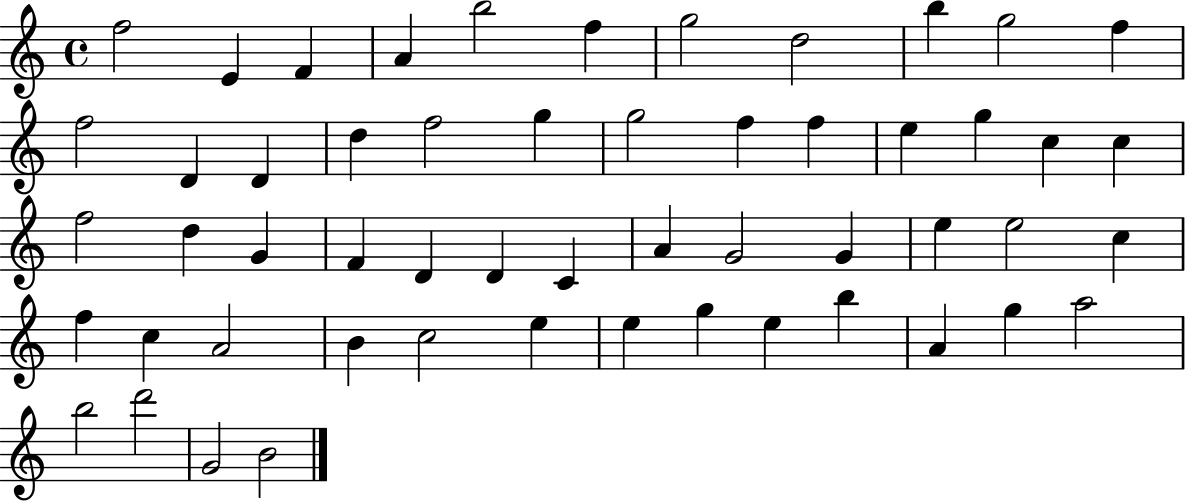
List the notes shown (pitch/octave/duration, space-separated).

F5/h E4/q F4/q A4/q B5/h F5/q G5/h D5/h B5/q G5/h F5/q F5/h D4/q D4/q D5/q F5/h G5/q G5/h F5/q F5/q E5/q G5/q C5/q C5/q F5/h D5/q G4/q F4/q D4/q D4/q C4/q A4/q G4/h G4/q E5/q E5/h C5/q F5/q C5/q A4/h B4/q C5/h E5/q E5/q G5/q E5/q B5/q A4/q G5/q A5/h B5/h D6/h G4/h B4/h